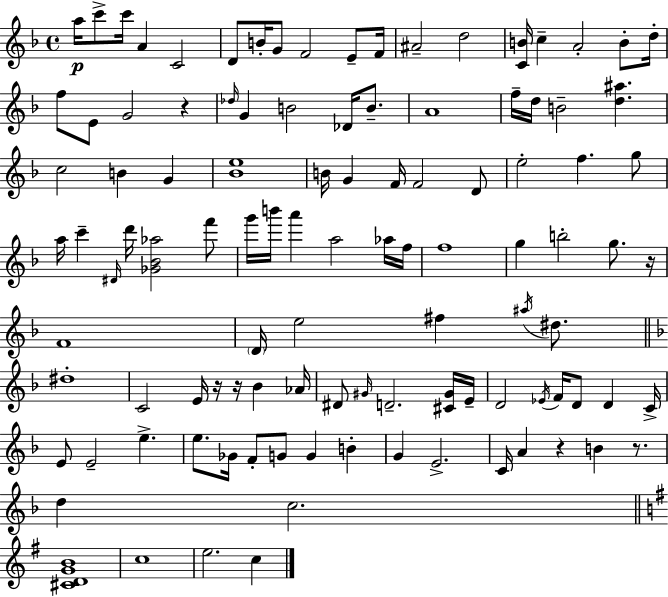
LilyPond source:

{
  \clef treble
  \time 4/4
  \defaultTimeSignature
  \key d \minor
  a''16\p c'''8-> c'''16 a'4 c'2 | d'8 b'16-. g'8 f'2 e'8-- f'16 | ais'2-- d''2 | <c' b'>16 c''4-- a'2-. b'8-. d''16-. | \break f''8 e'8 g'2 r4 | \grace { des''16 } g'4 b'2 des'16 b'8.-- | a'1 | f''16-- d''16 b'2-- <d'' ais''>4. | \break c''2 b'4 g'4 | <bes' e''>1 | b'16 g'4 f'16 f'2 d'8 | e''2-. f''4. g''8 | \break a''16 c'''4-- \grace { dis'16 } d'''16 <ges' bes' aes''>2 f'''8 | g'''16 b'''16 a'''4 a''2 aes''16 f''16 | f''1 | g''4 b''2-. g''8. r16 | \break f'1 | \parenthesize d'16 e''2 fis''4 \acciaccatura { ais''16 } dis''8. | \bar "||" \break \key d \minor dis''1-. | c'2 e'16 r16 r16 bes'4 aes'16 | dis'8 \grace { gis'16 } d'2.-- <cis' gis'>16 e'16-- | d'2 \acciaccatura { ees'16 } f'16 d'8 d'4 c'16-> | \break e'8 e'2-- e''4.-> | e''8. ges'16 f'8-. g'8 g'4 b'4-. | g'4 e'2.-> | c'16 a'4 r4 b'4 r8. | \break d''4 c''2. | \bar "||" \break \key g \major <cis' d' g' b'>1 | c''1 | e''2. c''4 | \bar "|."
}